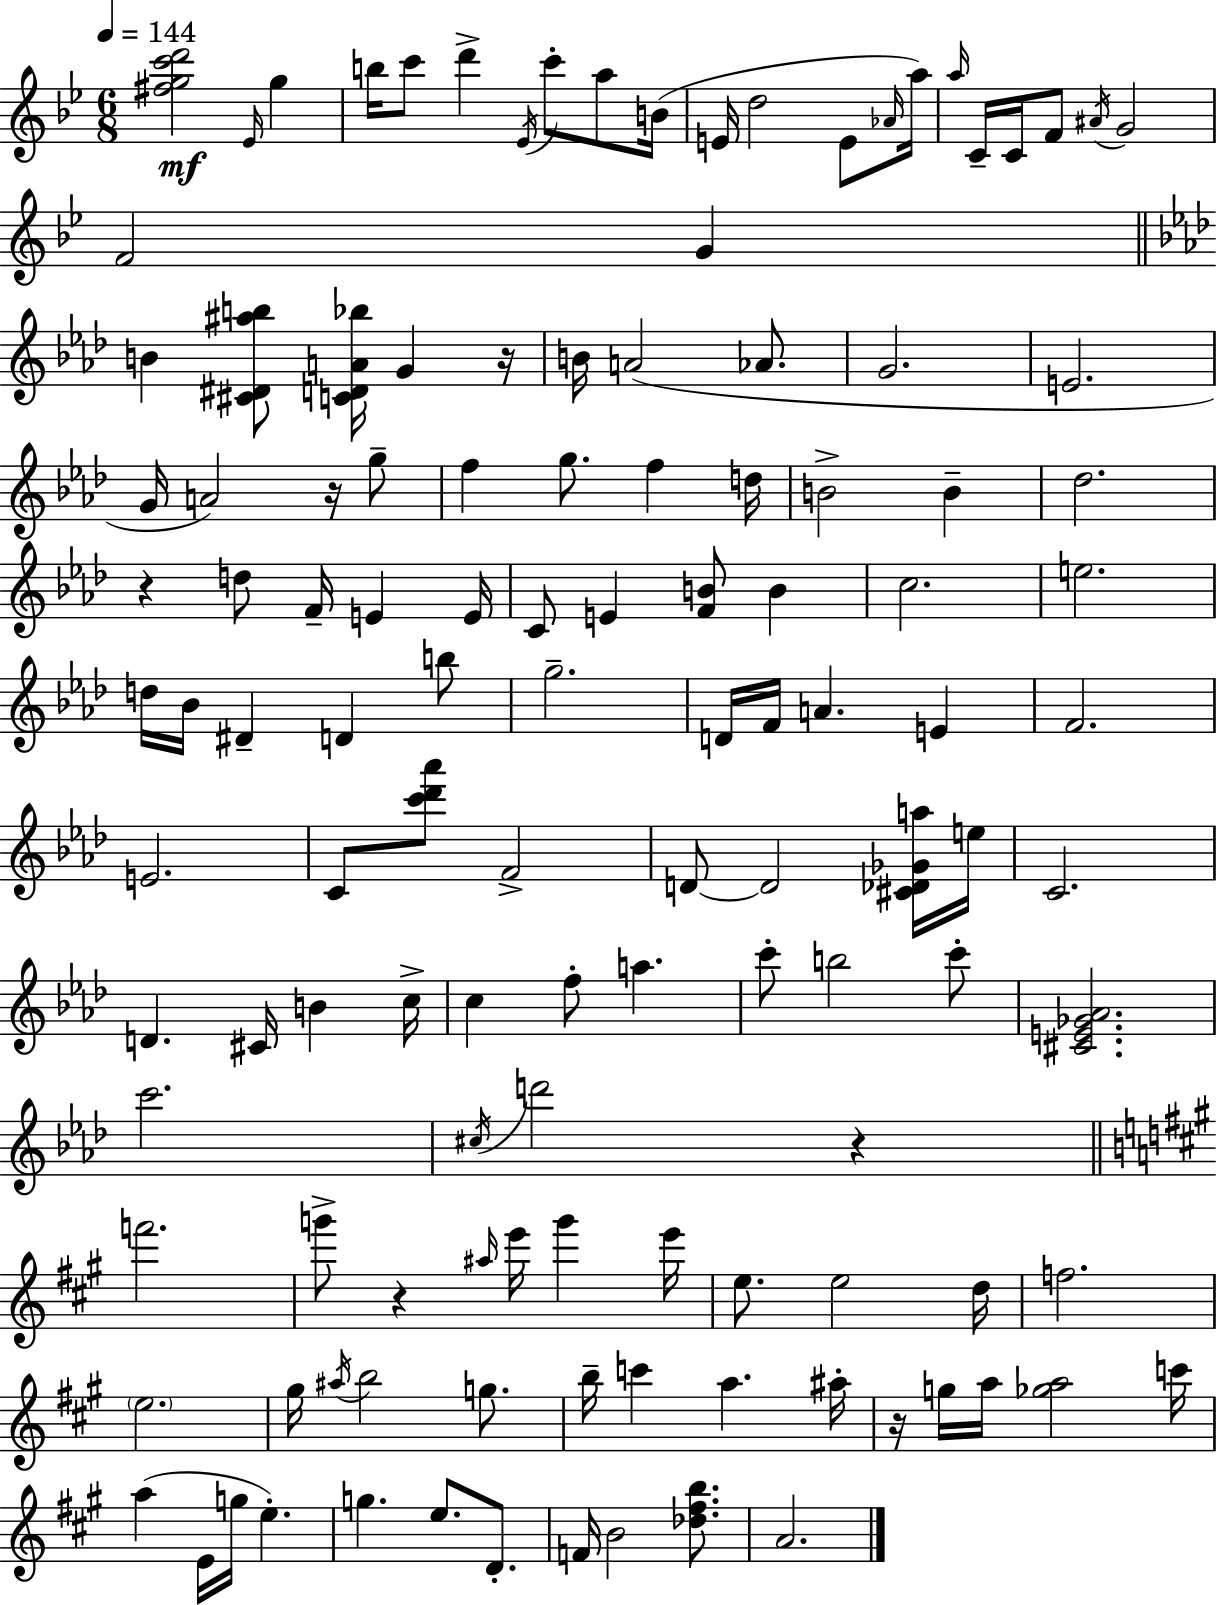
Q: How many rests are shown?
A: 6